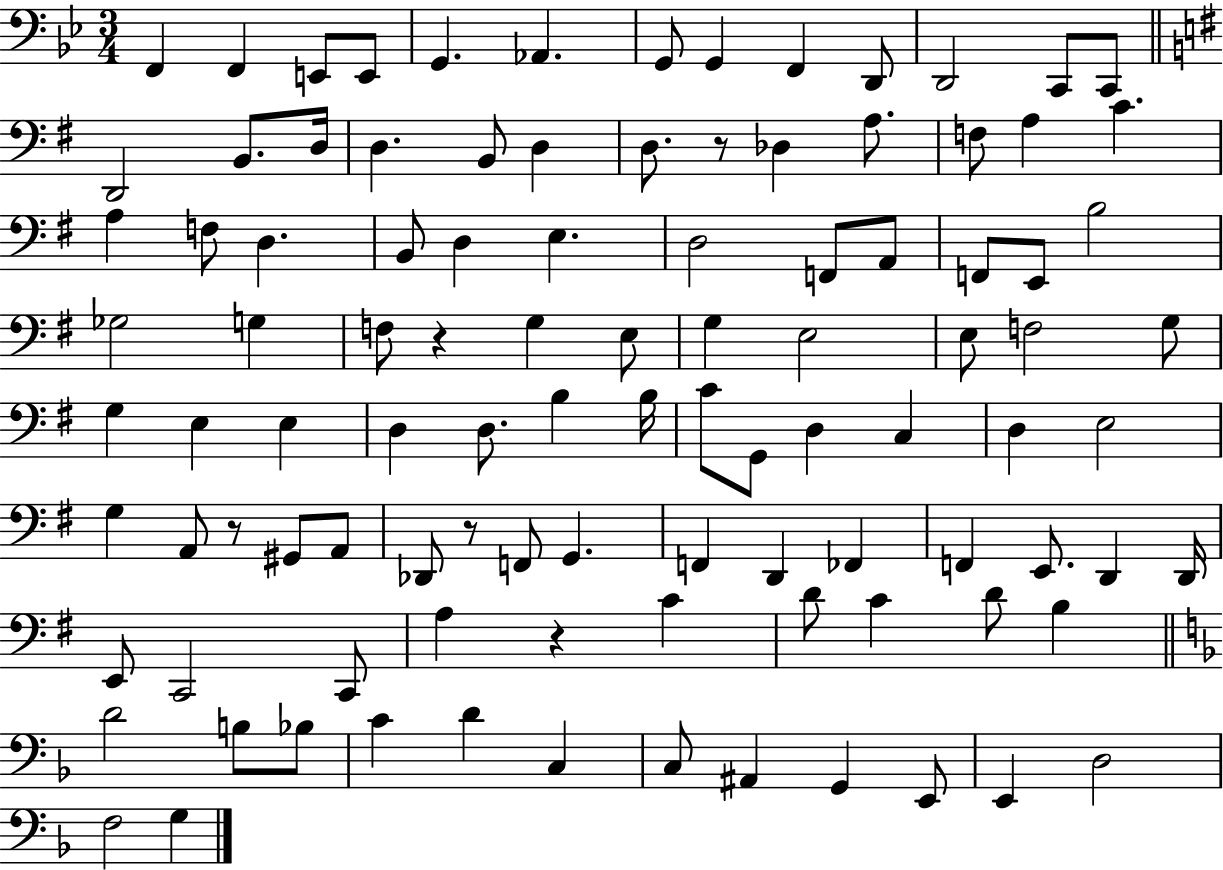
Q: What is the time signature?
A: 3/4